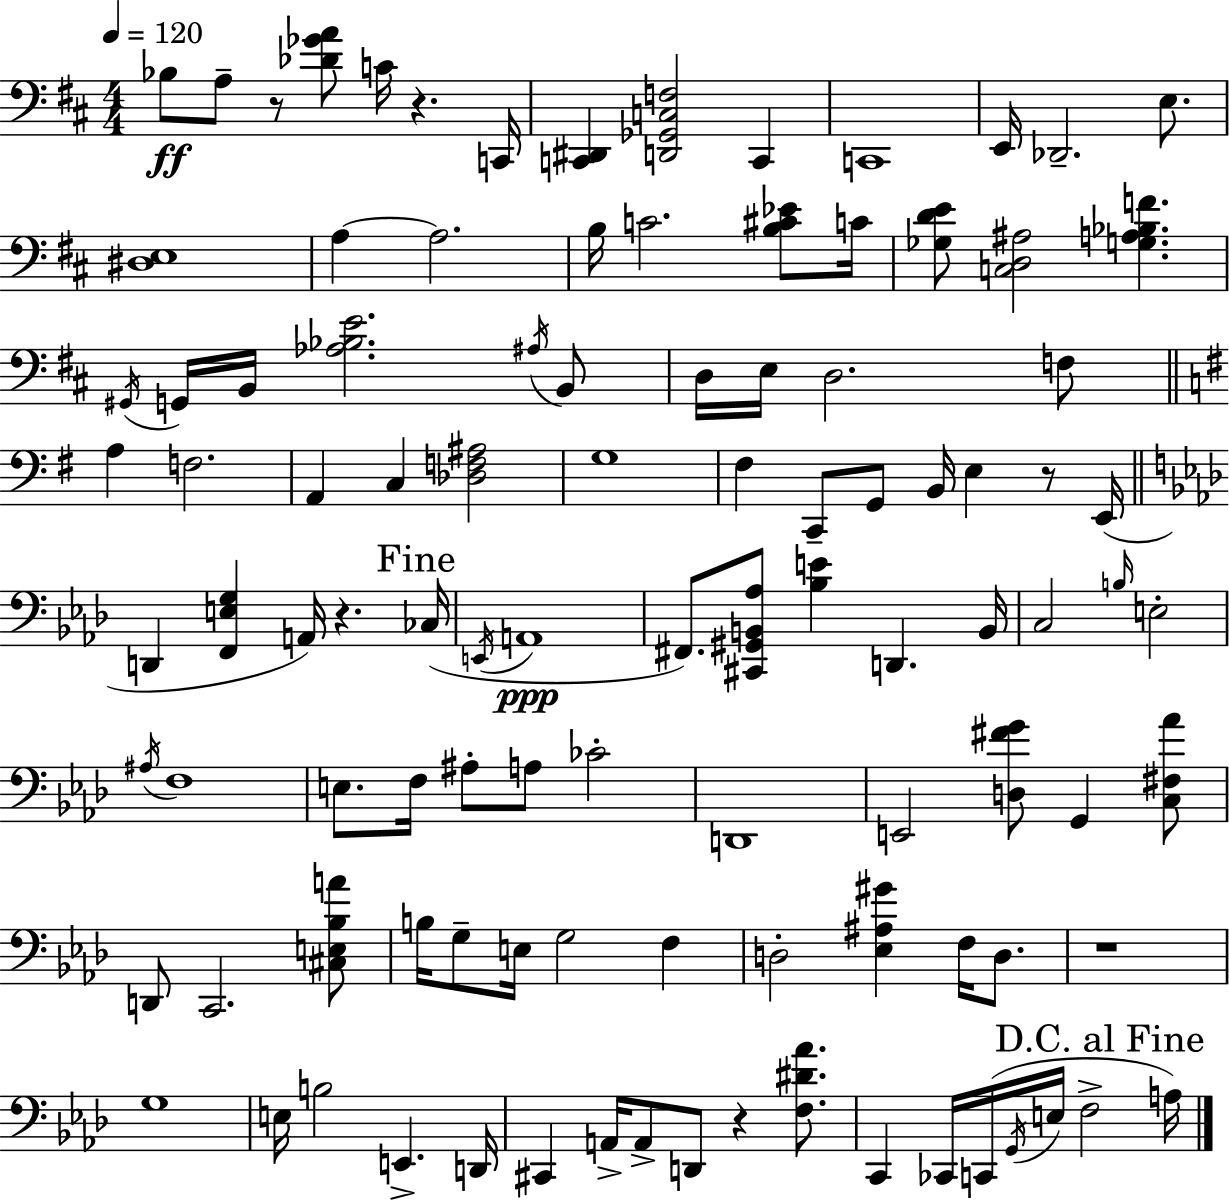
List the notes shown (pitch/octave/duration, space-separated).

Bb3/e A3/e R/e [Db4,Gb4,A4]/e C4/s R/q. C2/s [C2,D#2]/q [D2,Gb2,C3,F3]/h C2/q C2/w E2/s Db2/h. E3/e. [D#3,E3]/w A3/q A3/h. B3/s C4/h. [B3,C#4,Eb4]/e C4/s [Gb3,D4,E4]/e [C3,D3,A#3]/h [G3,A3,Bb3,F4]/q. {G#2/s} G2/s B2/s [Ab3,Bb3,E4]/h. {A#3/s} B2/e D3/s E3/s D3/h. F3/e A3/q F3/h. A2/q C3/q [Db3,F3,A#3]/h G3/w F#3/q C2/e G2/e B2/s E3/q R/e E2/s D2/q [F2,E3,G3]/q A2/s R/q. Cb3/s {E2/s} A2/w F#2/e. [C#2,G#2,B2,Ab3]/e [Bb3,E4]/q D2/q. B2/s C3/h {B3/s} E3/h {A#3/s} F3/w E3/e. F3/s A#3/e A3/e Cb4/h D2/w E2/h [D3,F#4,G4]/e G2/q [C3,F#3,Ab4]/e D2/e C2/h. [C#3,E3,Bb3,A4]/e B3/s G3/e E3/s G3/h F3/q D3/h [Eb3,A#3,G#4]/q F3/s D3/e. R/w G3/w E3/s B3/h E2/q. D2/s C#2/q A2/s A2/e D2/e R/q [F3,D#4,Ab4]/e. C2/q Cb2/s C2/s {G2/s} E3/s F3/h A3/s